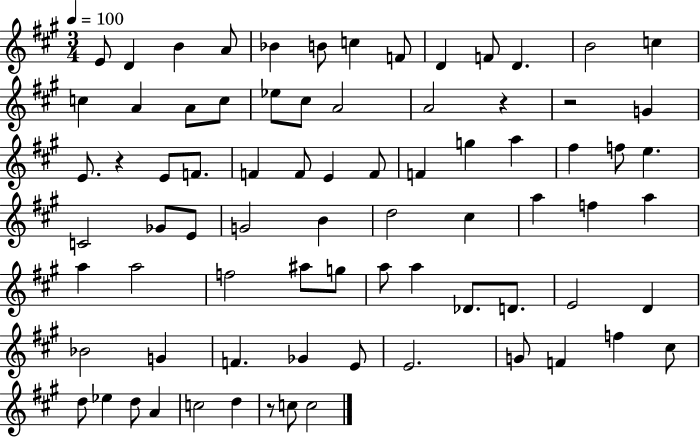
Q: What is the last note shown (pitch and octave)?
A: C5